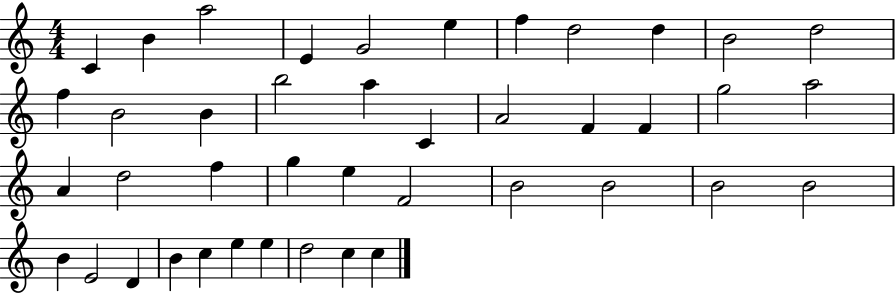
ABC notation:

X:1
T:
M:4/4
L:1/8
K:C
C2 B2 a4 | E2 G4 e2 | f2 d4 d2 | B4 d4 |
f2 B4 B2 | b4 a2 C2 | A4 F2 F2 | g4 a4 |
A2 d4 f2 | g2 e2 F4 | B4 B4 | B4 B4 |
B2 E4 D2 | B2 c2 e2 e2 | d4 c2 c2 |]